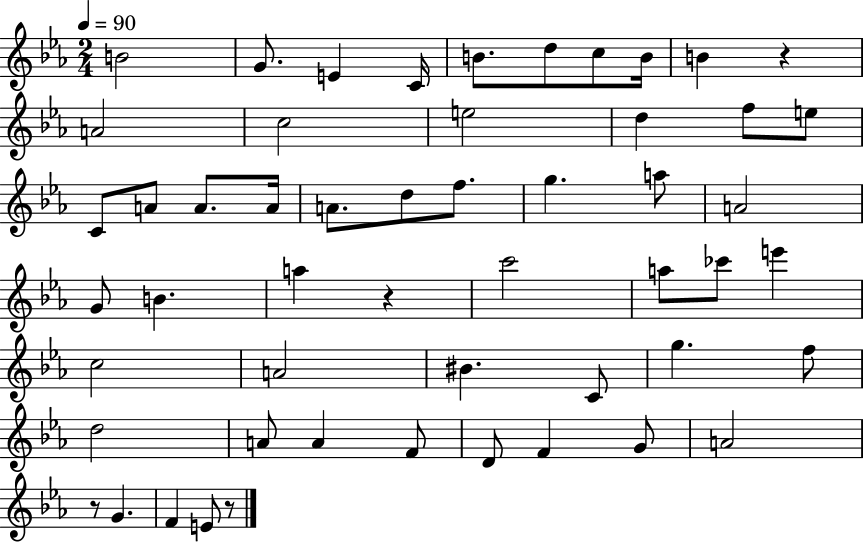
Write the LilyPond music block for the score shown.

{
  \clef treble
  \numericTimeSignature
  \time 2/4
  \key ees \major
  \tempo 4 = 90
  b'2 | g'8. e'4 c'16 | b'8. d''8 c''8 b'16 | b'4 r4 | \break a'2 | c''2 | e''2 | d''4 f''8 e''8 | \break c'8 a'8 a'8. a'16 | a'8. d''8 f''8. | g''4. a''8 | a'2 | \break g'8 b'4. | a''4 r4 | c'''2 | a''8 ces'''8 e'''4 | \break c''2 | a'2 | bis'4. c'8 | g''4. f''8 | \break d''2 | a'8 a'4 f'8 | d'8 f'4 g'8 | a'2 | \break r8 g'4. | f'4 e'8 r8 | \bar "|."
}